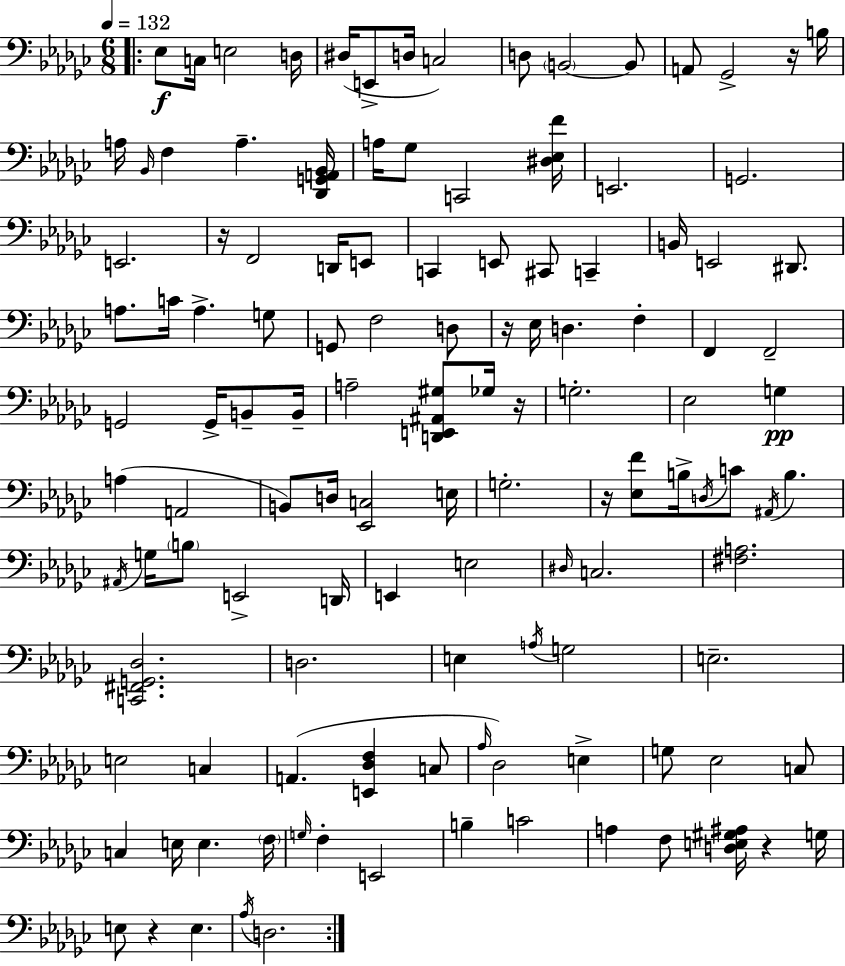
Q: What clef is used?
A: bass